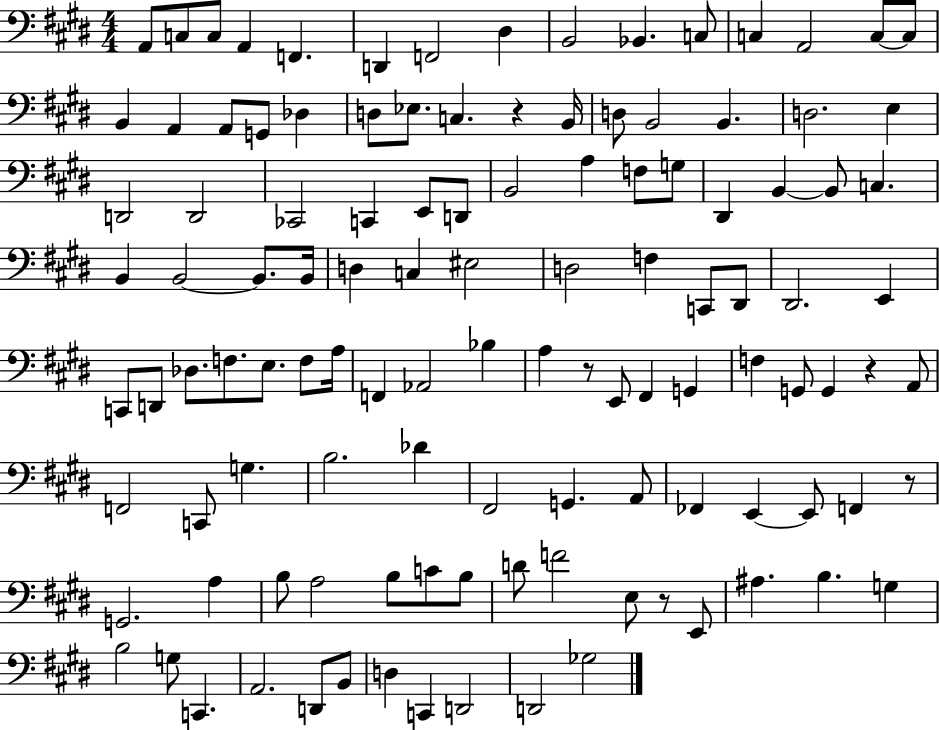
X:1
T:
M:4/4
L:1/8
K:E clef=bass
A,, =C, =C, A,,2 =F,,3 | =D,,2 =F,,4 ^D,2 | B,,4 _B,,3 =C, | =C,2 A,,4 =C,- =C, |
B,,2 A,,2 A,, =G,, _D,2 | =D, _E,3/2 =C,3 z2 B,,/2 | =D, B,,4 B,,3 | =D,6 E,2 |
=D,,4 =D,,4 | _C,,4 =C,,2 E,, =D,, | B,,4 A,2 =F, =G, | D,,2 B,,2- B,, =C,3 |
B,,2 B,,4- B,,3/2 B,,/2 | =D,2 =C,2 ^E,4 | =D,4 =F,2 =C,, ^D,, | D,,6 E,,2 |
=C,, =D,, _D,3/2 =F,3/2 E,3/2 =F, A,/2 | =F,,2 _A,,4 _B,2 | A,2 z E,, F,,2 =G,,2 | =F,2 =G,, =G,,2 z2 A,, |
=F,,4 =C,, =G,3 | B,6 _D2 | F,,4 =G,,3 A,, | _F,,2 E,,2- E,, =F,,2 z |
=G,,6 A,2 | B, A,4 B, =C B, | =D =F4 E, z E,, | ^A,3 B,3 =G,2 |
B,4 =G, =C,,3 | A,,6 =D,, B,, | =D,2 =C,,2 =D,,4 | =D,,4 _G,4 |]